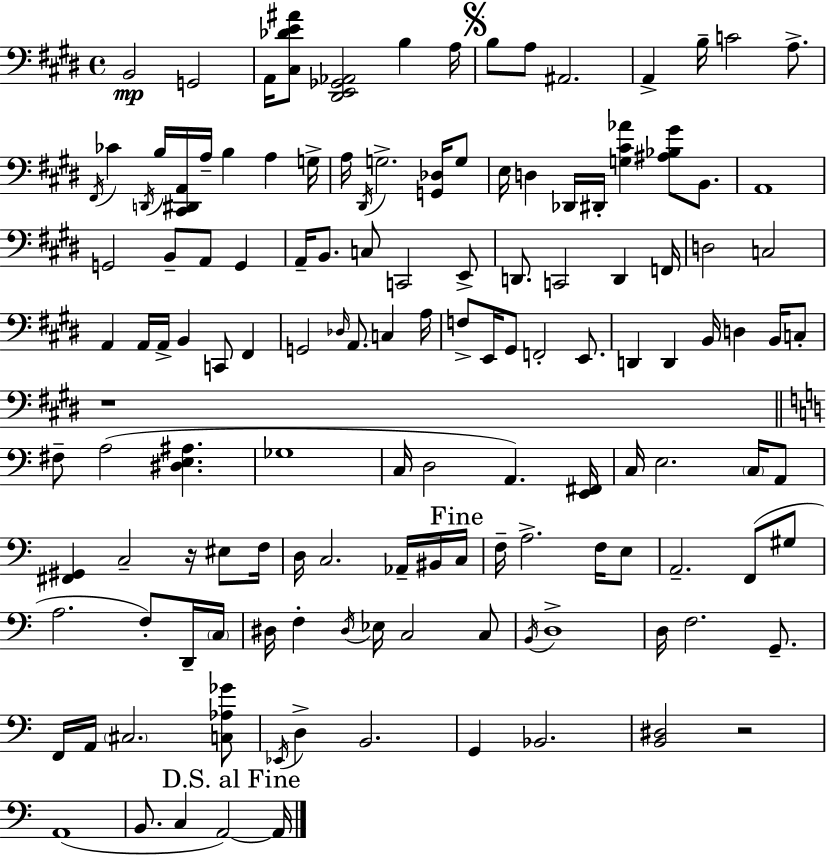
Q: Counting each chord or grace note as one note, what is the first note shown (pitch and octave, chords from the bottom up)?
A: B2